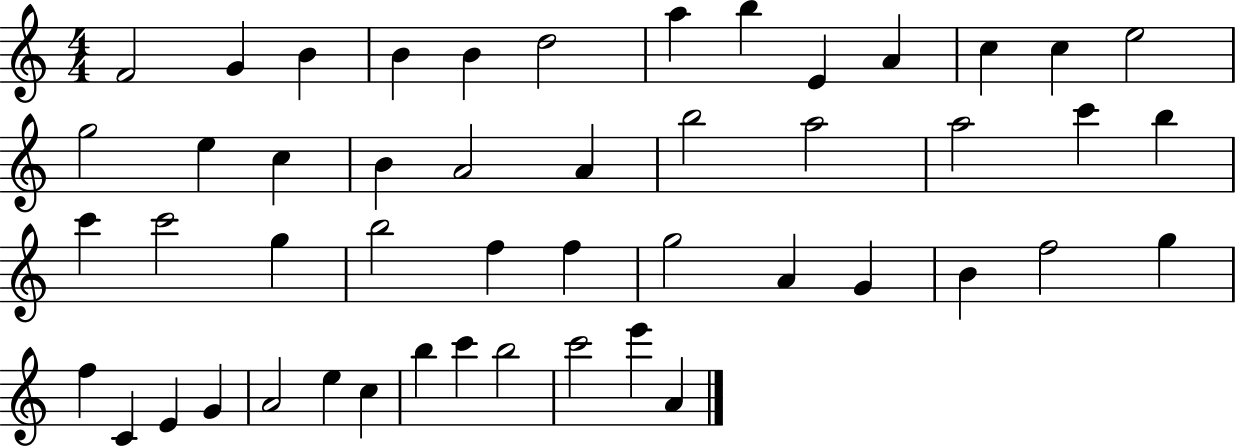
F4/h G4/q B4/q B4/q B4/q D5/h A5/q B5/q E4/q A4/q C5/q C5/q E5/h G5/h E5/q C5/q B4/q A4/h A4/q B5/h A5/h A5/h C6/q B5/q C6/q C6/h G5/q B5/h F5/q F5/q G5/h A4/q G4/q B4/q F5/h G5/q F5/q C4/q E4/q G4/q A4/h E5/q C5/q B5/q C6/q B5/h C6/h E6/q A4/q